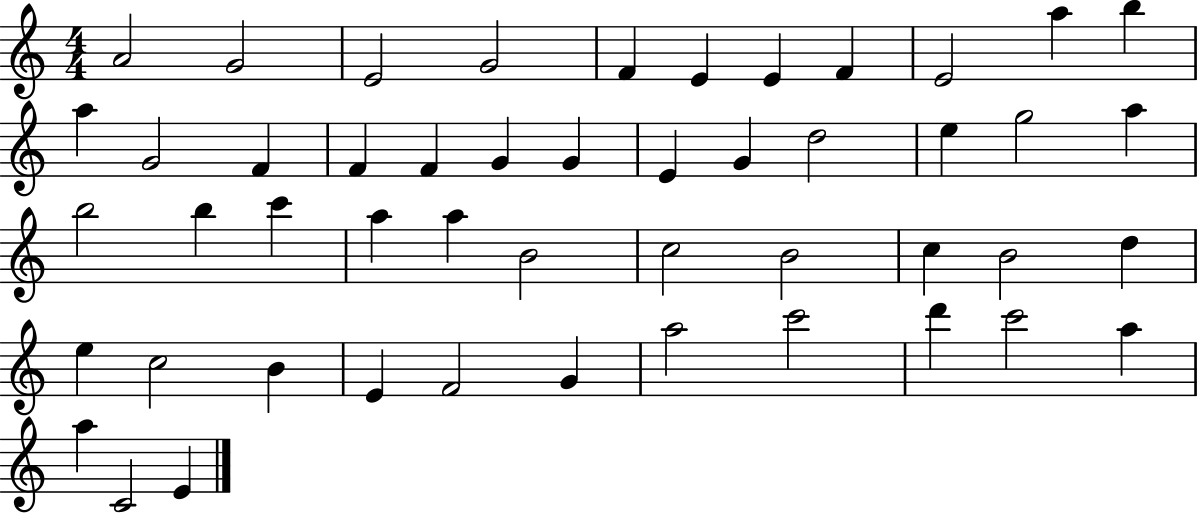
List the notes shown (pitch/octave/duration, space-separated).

A4/h G4/h E4/h G4/h F4/q E4/q E4/q F4/q E4/h A5/q B5/q A5/q G4/h F4/q F4/q F4/q G4/q G4/q E4/q G4/q D5/h E5/q G5/h A5/q B5/h B5/q C6/q A5/q A5/q B4/h C5/h B4/h C5/q B4/h D5/q E5/q C5/h B4/q E4/q F4/h G4/q A5/h C6/h D6/q C6/h A5/q A5/q C4/h E4/q